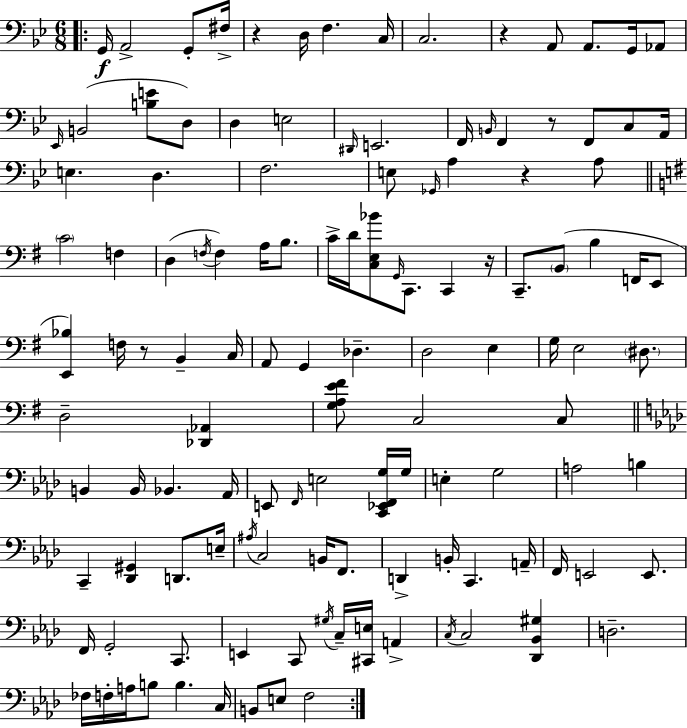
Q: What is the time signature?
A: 6/8